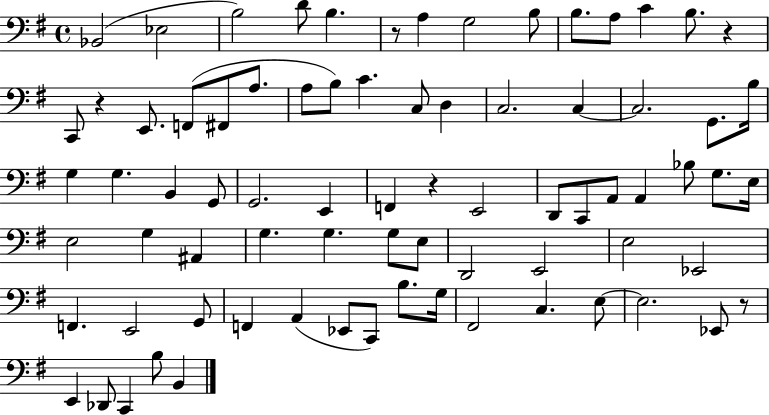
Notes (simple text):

Bb2/h Eb3/h B3/h D4/e B3/q. R/e A3/q G3/h B3/e B3/e. A3/e C4/q B3/e. R/q C2/e R/q E2/e. F2/e F#2/e A3/e. A3/e B3/e C4/q. C3/e D3/q C3/h. C3/q C3/h. G2/e. B3/s G3/q G3/q. B2/q G2/e G2/h. E2/q F2/q R/q E2/h D2/e C2/e A2/e A2/q Bb3/e G3/e. E3/s E3/h G3/q A#2/q G3/q. G3/q. G3/e E3/e D2/h E2/h E3/h Eb2/h F2/q. E2/h G2/e F2/q A2/q Eb2/e C2/e B3/e. G3/s F#2/h C3/q. E3/e E3/h. Eb2/e R/e E2/q Db2/e C2/q B3/e B2/q